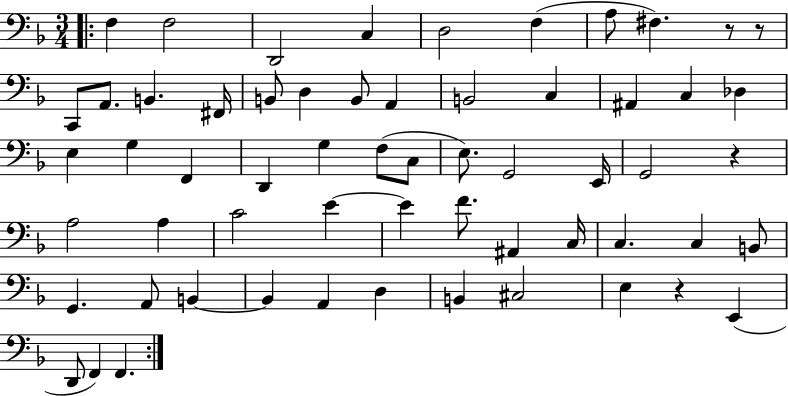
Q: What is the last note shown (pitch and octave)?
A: F2